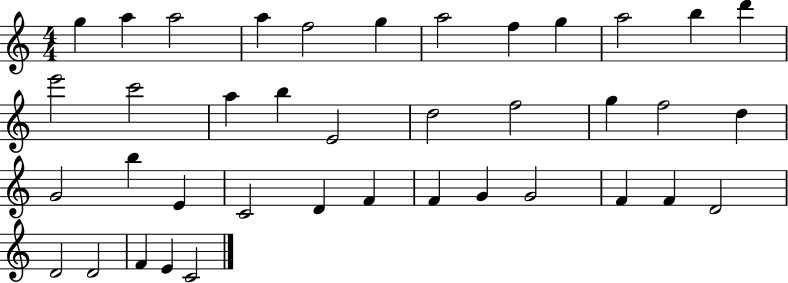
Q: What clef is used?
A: treble